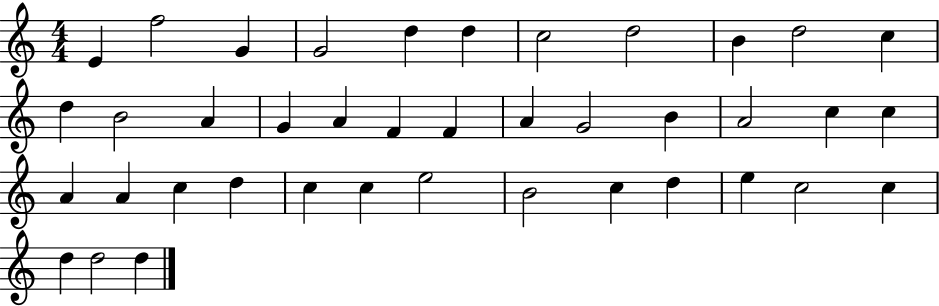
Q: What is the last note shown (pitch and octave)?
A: D5